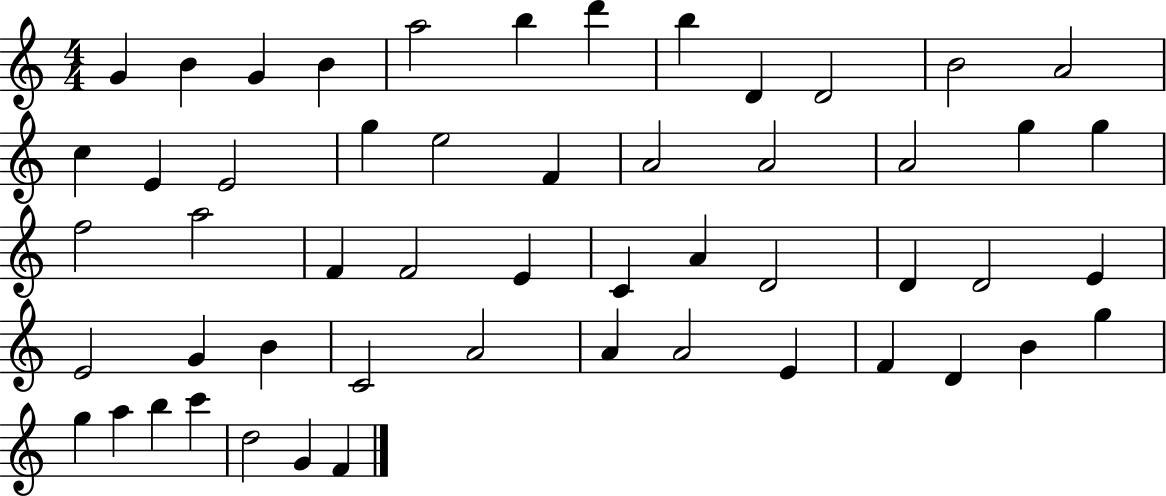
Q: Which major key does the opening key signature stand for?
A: C major